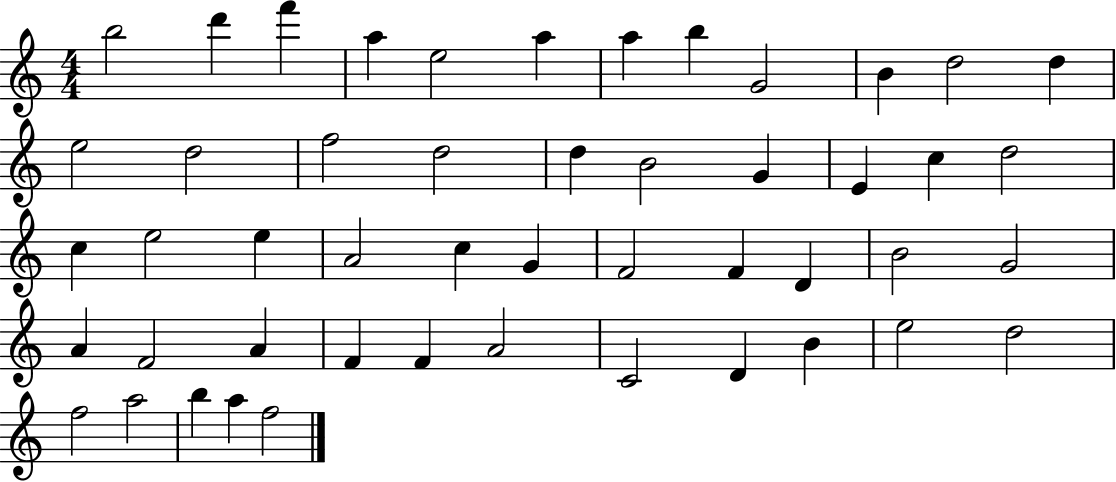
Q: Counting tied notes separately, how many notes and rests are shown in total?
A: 49